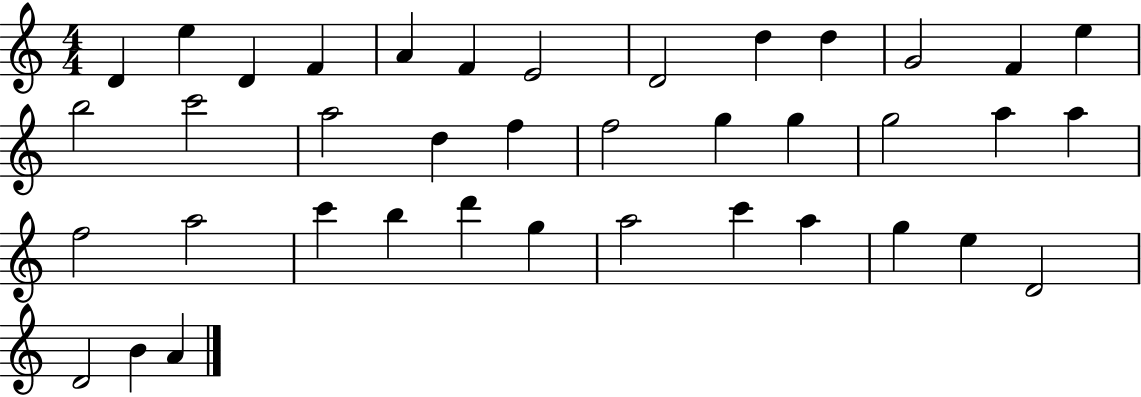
{
  \clef treble
  \numericTimeSignature
  \time 4/4
  \key c \major
  d'4 e''4 d'4 f'4 | a'4 f'4 e'2 | d'2 d''4 d''4 | g'2 f'4 e''4 | \break b''2 c'''2 | a''2 d''4 f''4 | f''2 g''4 g''4 | g''2 a''4 a''4 | \break f''2 a''2 | c'''4 b''4 d'''4 g''4 | a''2 c'''4 a''4 | g''4 e''4 d'2 | \break d'2 b'4 a'4 | \bar "|."
}